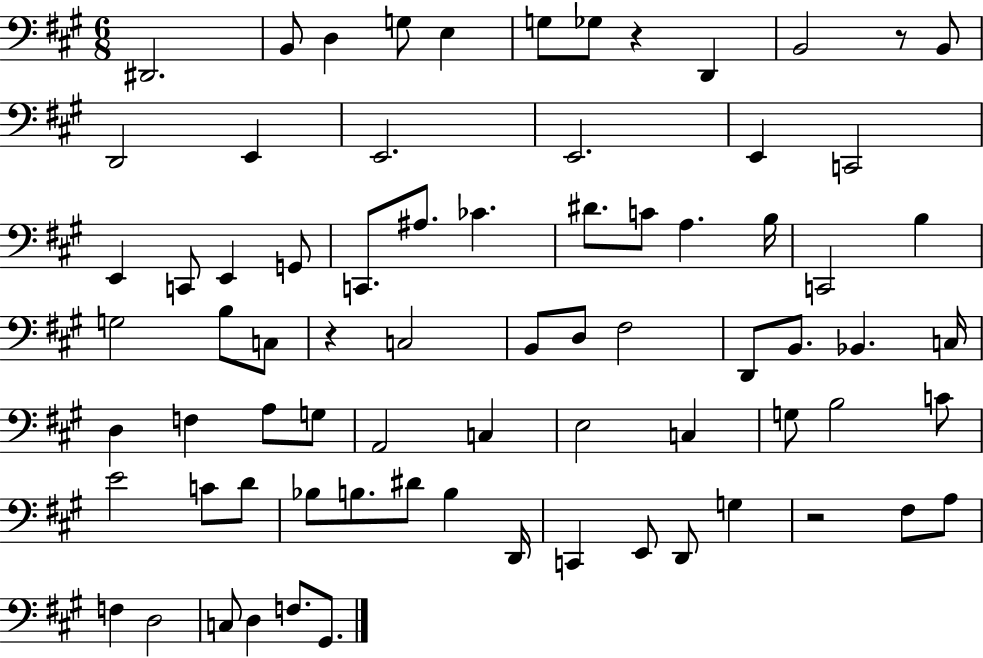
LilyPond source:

{
  \clef bass
  \numericTimeSignature
  \time 6/8
  \key a \major
  dis,2. | b,8 d4 g8 e4 | g8 ges8 r4 d,4 | b,2 r8 b,8 | \break d,2 e,4 | e,2. | e,2. | e,4 c,2 | \break e,4 c,8 e,4 g,8 | c,8. ais8. ces'4. | dis'8. c'8 a4. b16 | c,2 b4 | \break g2 b8 c8 | r4 c2 | b,8 d8 fis2 | d,8 b,8. bes,4. c16 | \break d4 f4 a8 g8 | a,2 c4 | e2 c4 | g8 b2 c'8 | \break e'2 c'8 d'8 | bes8 b8. dis'8 b4 d,16 | c,4 e,8 d,8 g4 | r2 fis8 a8 | \break f4 d2 | c8 d4 f8. gis,8. | \bar "|."
}